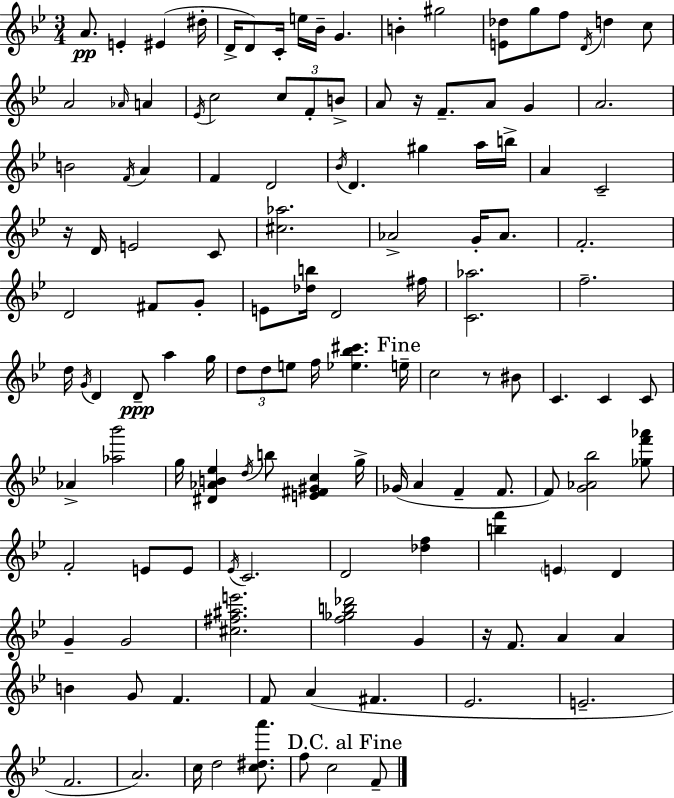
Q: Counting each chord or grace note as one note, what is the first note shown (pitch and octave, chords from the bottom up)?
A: A4